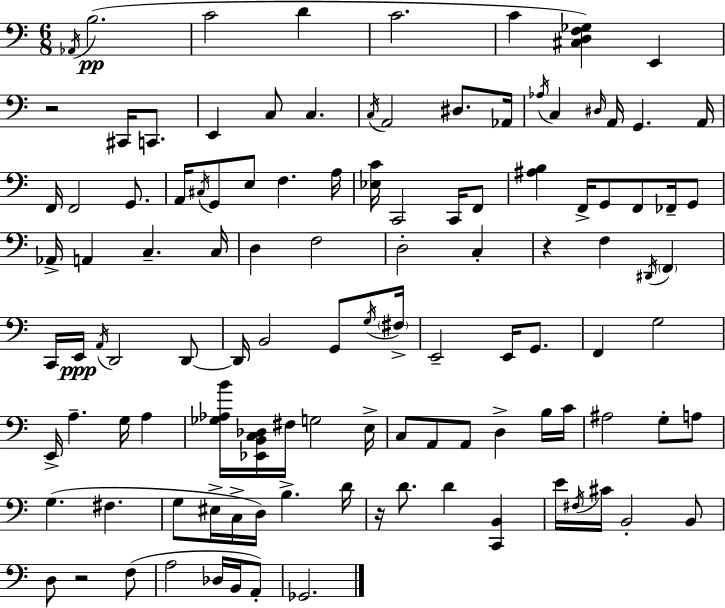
{Ab2/s} B3/h. C4/h D4/q C4/h. C4/q [C#3,D3,F3,Gb3]/q E2/q R/h C#2/s C2/e. E2/q C3/e C3/q. {C3/s} A2/h D#3/e. Ab2/s {Ab3/s} C3/q {D#3/s} A2/s G2/q. A2/s F2/s F2/h G2/e. A2/s {C#3/s} G2/e E3/e F3/q. A3/s [Eb3,C4]/s C2/h C2/s F2/e [A#3,B3]/q F2/s G2/e F2/e Fb2/s G2/e Ab2/s A2/q C3/q. C3/s D3/q F3/h D3/h C3/q R/q F3/q {D#2/s} F2/q C2/s E2/s {A2/s} D2/h D2/e D2/s B2/h G2/e {G3/s} F#3/s E2/h E2/s G2/e. F2/q G3/h E2/s A3/q. G3/s A3/q [Gb3,Ab3,B4]/s [Eb2,B2,C3,Db3]/s F#3/s G3/h E3/s C3/e A2/e A2/e D3/q B3/s C4/s A#3/h G3/e A3/e G3/q. F#3/q. G3/e E#3/s C3/s D3/s B3/q. D4/s R/s D4/e. D4/q [C2,B2]/q E4/s {F#3/s} C#4/s B2/h B2/e D3/e R/h F3/e A3/h Db3/s B2/s A2/e Gb2/h.